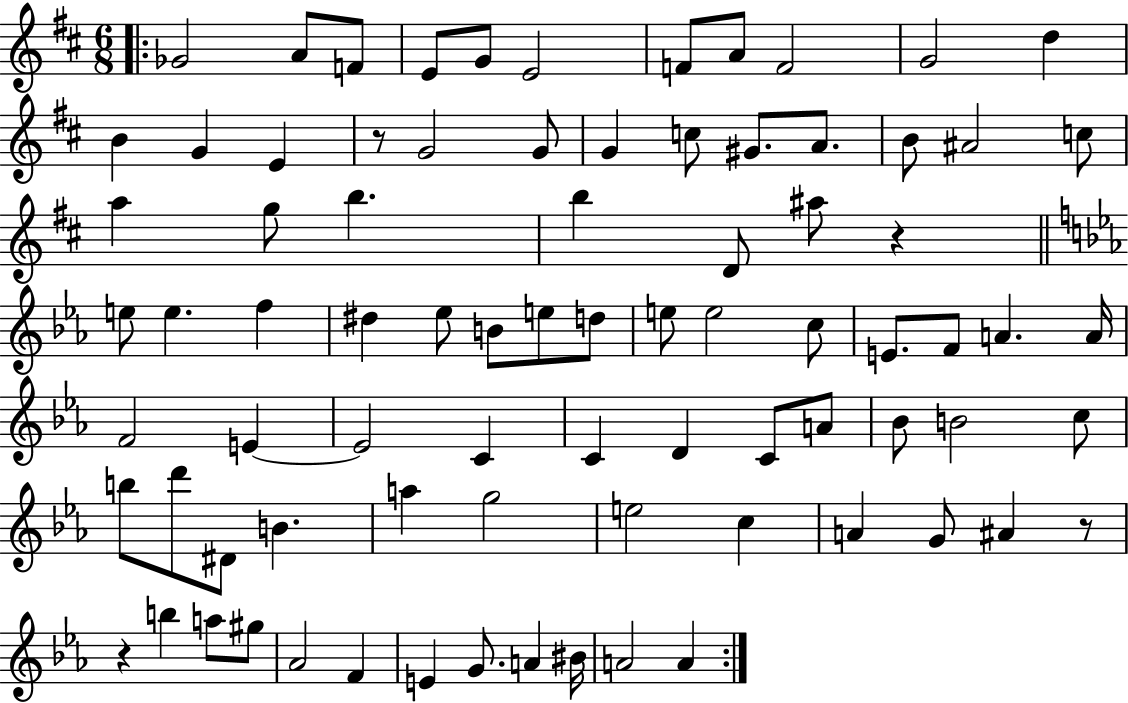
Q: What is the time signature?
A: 6/8